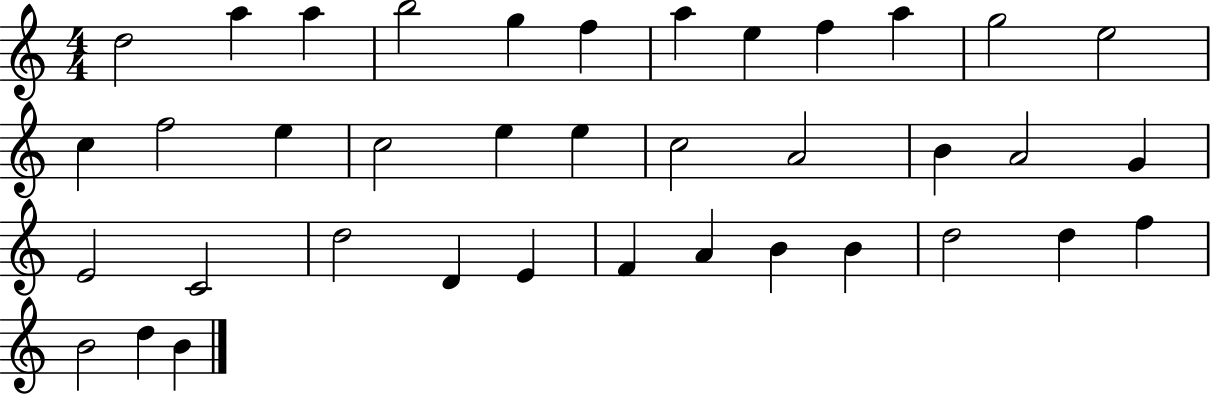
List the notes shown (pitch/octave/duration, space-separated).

D5/h A5/q A5/q B5/h G5/q F5/q A5/q E5/q F5/q A5/q G5/h E5/h C5/q F5/h E5/q C5/h E5/q E5/q C5/h A4/h B4/q A4/h G4/q E4/h C4/h D5/h D4/q E4/q F4/q A4/q B4/q B4/q D5/h D5/q F5/q B4/h D5/q B4/q